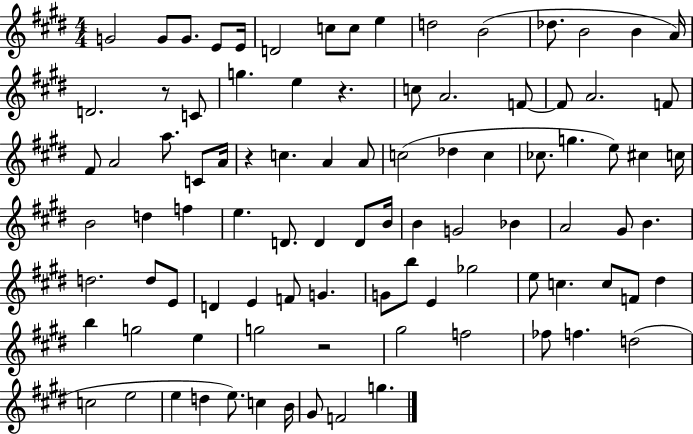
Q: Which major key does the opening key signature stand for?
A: E major